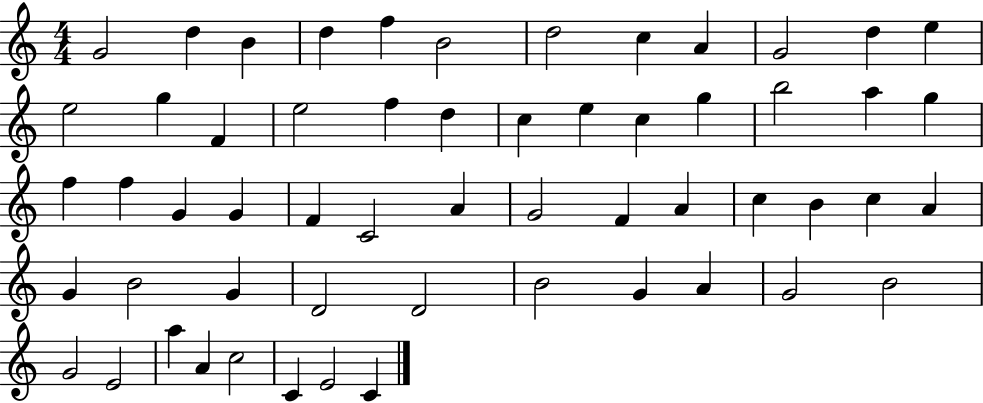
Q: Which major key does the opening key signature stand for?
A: C major